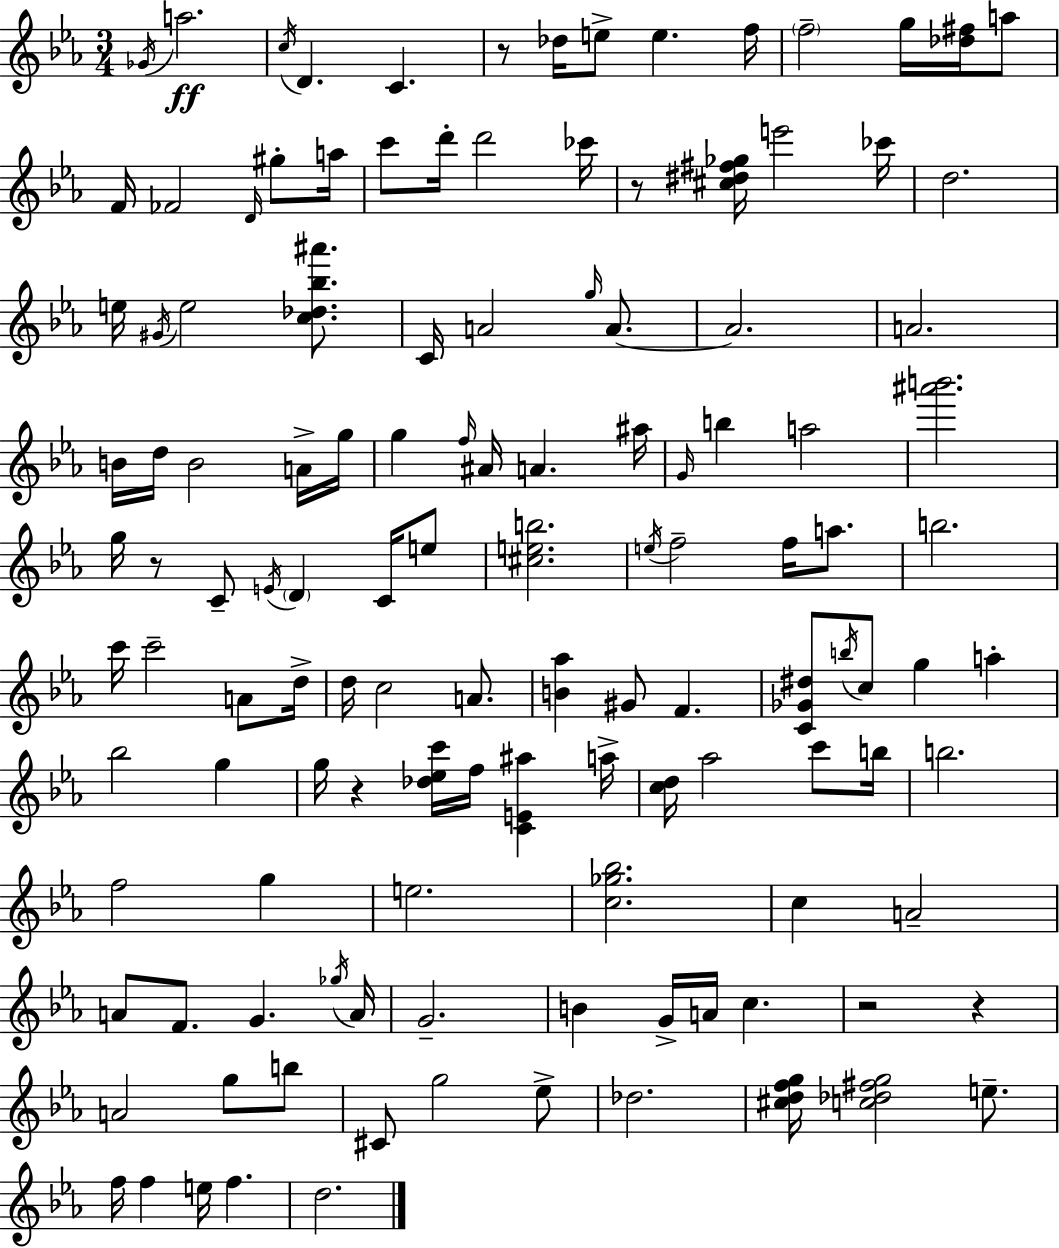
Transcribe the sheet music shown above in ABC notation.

X:1
T:
M:3/4
L:1/8
K:Eb
{/_G/2} !ff!=a6 | {/c/2} D3 C3 | z _d/2 !accent!=e =e3 f/2 | !tenuto!f4 g/2 [_d^f]/2 =a |
F/2 _F4 {D/2} .^g =a/2 | c' .d'/2 d'4 _c'/2 | z [^c^d^f_g]/2 =e'4 _c'/2 | d6 |
=e/2 {/^G/2} =e4 [c_db^a']3/2 | C/2 =A4 {g/2} =A3/2- | =A6 | =A6 |
=B/2 d/2 =B4 !accent!=A/2 g/2 | g2 {f/2} ^A/2 =A3 ^a/2 | {G/2} =b2 =a4 | [^a'=b']6 |
g/2 z !tenuto!C {/=E/2} D2 C/2 =e | [^c=e=b]6 | {/=e/2} !tenuto!f4 f/2 =a3/2 | =b6 |
c'/2 !tenuto!c'4 =A !accent!d/2 | d/2 c4 =A3/2 | [=Ba]2 ^G F3 | [C_G^d] {/=b/2} c =g2 .=a2 |
b4 g2 | g/2 z2 [_dec']/2 f/2 [C=E^a]2 !accent!=a/2 | [cd]/2 a4 c' =b/2 | =b6 |
f4 g2 | =e6 | [c_gb]6 | c2 !tenuto!=A4 |
=A F3/2 G3 {/_g/2} =A/2 | !tenuto!G6 | =B2 !accent!G/2 =A/2 c3 | z4 z2 |
=A4 g =b | ^C g4 !accent!e | _d6 | [^cdfg]/2 [=c_d^fg]4 !tenuto!=e3/2 |
f/2 f2 =e/2 f3 | d6 |]